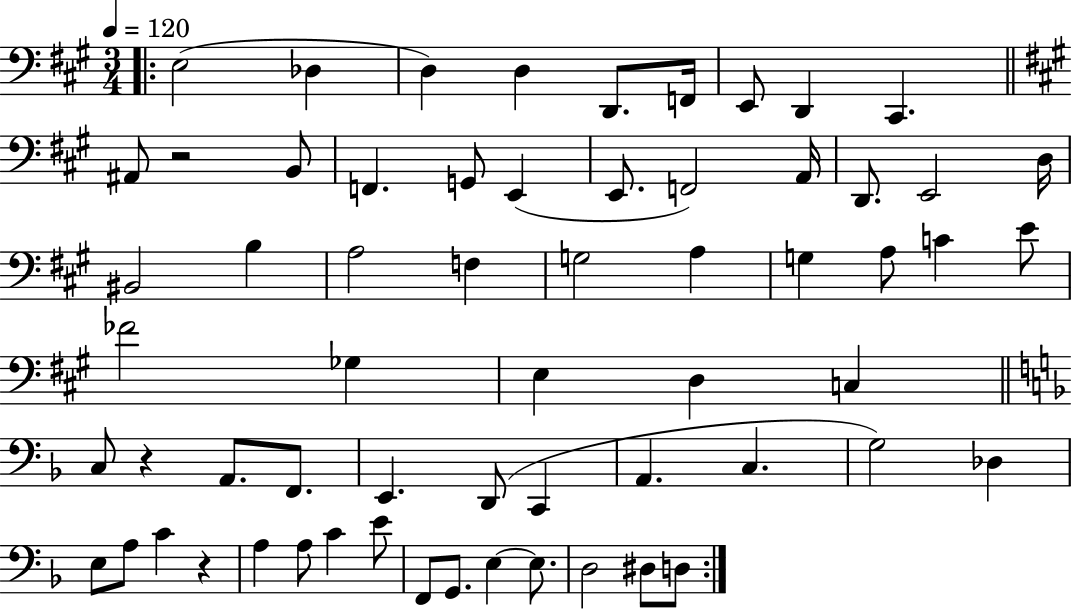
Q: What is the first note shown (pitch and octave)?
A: E3